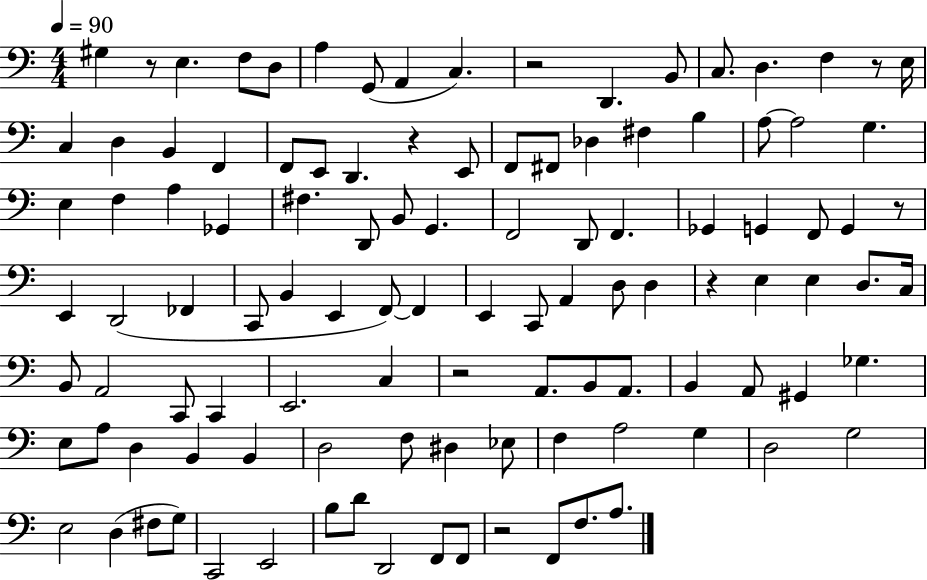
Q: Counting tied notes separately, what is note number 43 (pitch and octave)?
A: G2